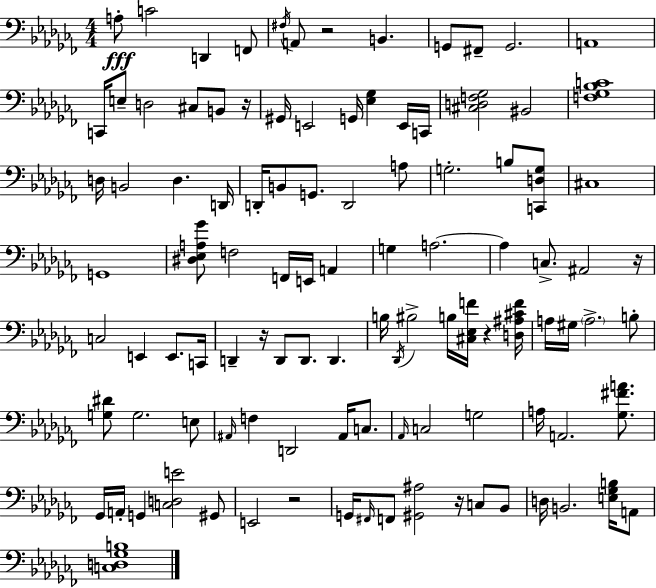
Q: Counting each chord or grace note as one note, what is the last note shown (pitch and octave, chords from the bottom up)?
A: [C3,D3,Gb3,B3]